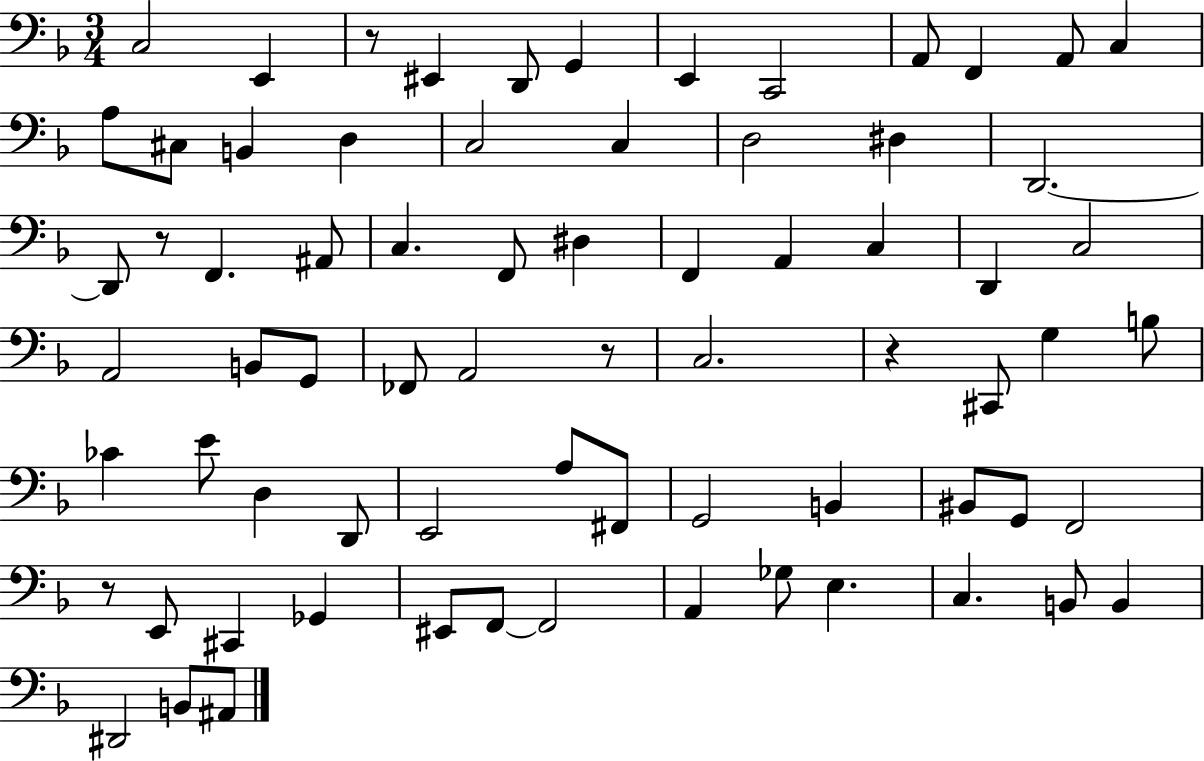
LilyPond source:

{
  \clef bass
  \numericTimeSignature
  \time 3/4
  \key f \major
  c2 e,4 | r8 eis,4 d,8 g,4 | e,4 c,2 | a,8 f,4 a,8 c4 | \break a8 cis8 b,4 d4 | c2 c4 | d2 dis4 | d,2.~ | \break d,8 r8 f,4. ais,8 | c4. f,8 dis4 | f,4 a,4 c4 | d,4 c2 | \break a,2 b,8 g,8 | fes,8 a,2 r8 | c2. | r4 cis,8 g4 b8 | \break ces'4 e'8 d4 d,8 | e,2 a8 fis,8 | g,2 b,4 | bis,8 g,8 f,2 | \break r8 e,8 cis,4 ges,4 | eis,8 f,8~ f,2 | a,4 ges8 e4. | c4. b,8 b,4 | \break dis,2 b,8 ais,8 | \bar "|."
}